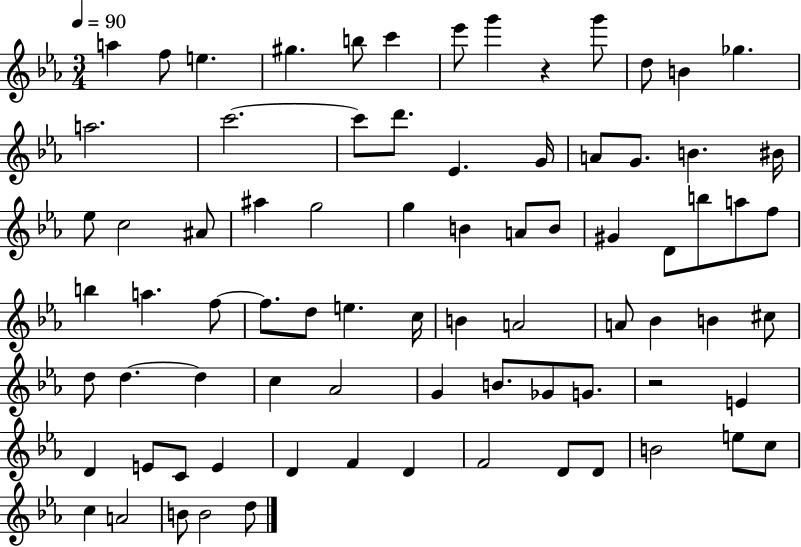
X:1
T:
M:3/4
L:1/8
Q:1/4=90
K:Eb
=a2 f =e3 | ^g3 =b c'2 | e' g'2 z2 g' | d =B2 _g3 |
=a6 | c'6- | c' d'3/2 E3 G/2 | =A G3/2 =B3 ^B/2 |
e c4 ^A | ^a2 g4 | g2 =B2 =A =B | ^G2 D =b =a f |
=b2 =a3 f- | f3/2 d =e3 c/2 | =B2 =A4 | =A B2 =B2 ^c |
d d3- d2 | c2 A4 | G2 =B3/2 _G =G3/2 | z4 =E2 |
D2 =E C =E2 | D2 F2 D2 | F4 D D | =B4 =e c |
c2 =A4 | =B =B4 d |]